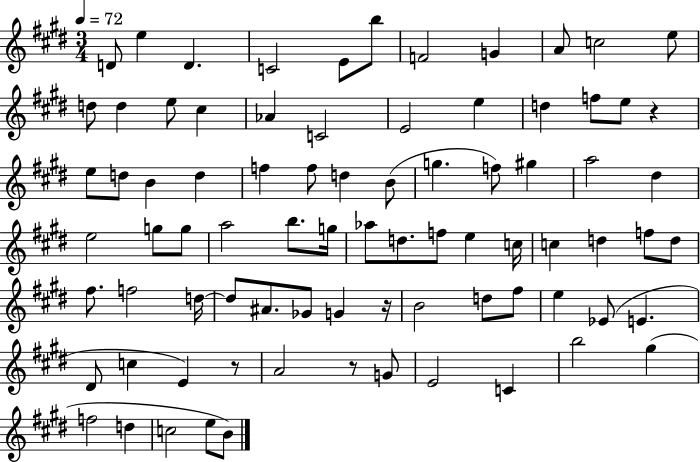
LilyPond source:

{
  \clef treble
  \numericTimeSignature
  \time 3/4
  \key e \major
  \tempo 4 = 72
  d'8 e''4 d'4. | c'2 e'8 b''8 | f'2 g'4 | a'8 c''2 e''8 | \break d''8 d''4 e''8 cis''4 | aes'4 c'2 | e'2 e''4 | d''4 f''8 e''8 r4 | \break e''8 d''8 b'4 d''4 | f''4 f''8 d''4 b'8( | g''4. f''8) gis''4 | a''2 dis''4 | \break e''2 g''8 g''8 | a''2 b''8. g''16 | aes''8 d''8. f''8 e''4 c''16 | c''4 d''4 f''8 d''8 | \break fis''8. f''2 d''16~ | d''8 ais'8. ges'8 g'4 r16 | b'2 d''8 fis''8 | e''4 ees'8( e'4. | \break dis'8 c''4 e'4) r8 | a'2 r8 g'8 | e'2 c'4 | b''2 gis''4( | \break f''2 d''4 | c''2 e''8 b'8) | \bar "|."
}